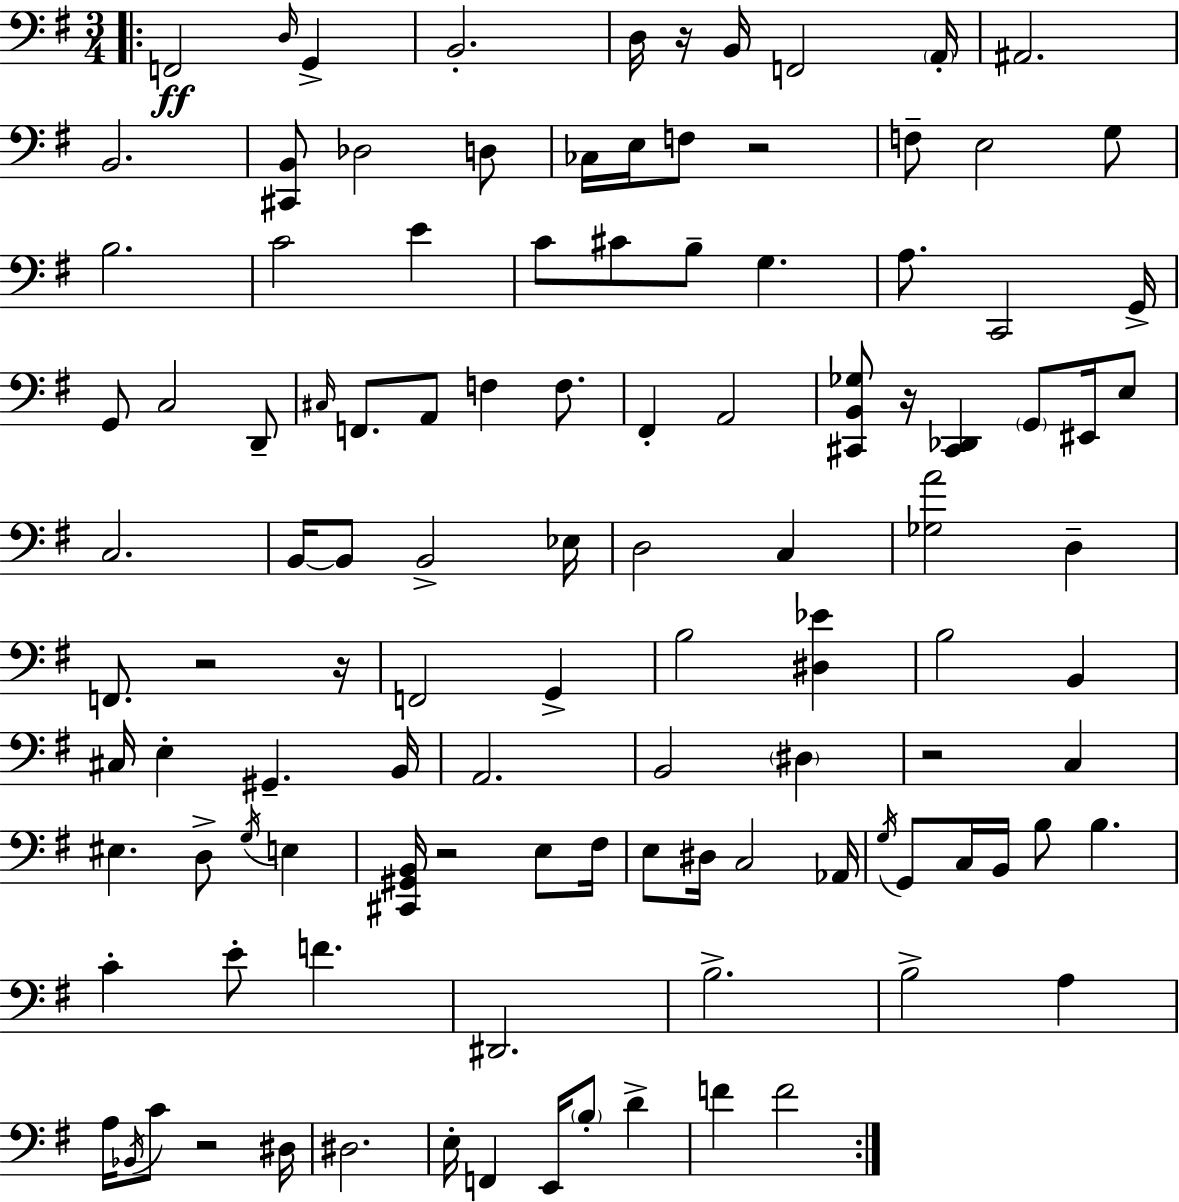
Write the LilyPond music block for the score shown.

{
  \clef bass
  \numericTimeSignature
  \time 3/4
  \key g \major
  \repeat volta 2 { \bar ".|:" f,2\ff \grace { d16 } g,4-> | b,2.-. | d16 r16 b,16 f,2 \parenthesize a,16-. | ais,2. | \break b,2. | <cis, b,>8 des2 d8 | ces16 e16 f8 r2 | f8-- e2 g8 | \break b2. | c'2 e'4 | c'8 cis'8 b8-- g4. | a8. c,2 g,16-> | \break g,8 c2 d,8-- | \grace { cis16 } f,8. a,8 f4 f8. | fis,4-. a,2 | <cis, b, ges>8 r16 <cis, des,>4 \parenthesize g,8 eis,16 e8 | \break c2. | b,16~ b,8 b,2-> ees16 | d2 c4 | <ges a'>2 d4-- | \break f,8. r2 r16 | f,2 g,4-> | b2 <dis ees'>4 | b2 b,4 | \break cis16 e4-. gis,4.-- b,16 | a,2. | b,2 \parenthesize dis4 | r2 c4 | \break eis4. d8-> \acciaccatura { g16 } e4 | <cis, gis, b,>16 r2 e8 fis16 | e8 dis16 c2 aes,16 | \acciaccatura { g16 } g,8 c16 b,16 b8 b4. | \break c'4-. e'8-. f'4. | dis,2. | b2.-> | b2-> a4 | \break a16 \acciaccatura { bes,16 } c'8 r2 dis16 | dis2. | e16-. f,4 e,16 \parenthesize b8-. d'4-> | f'4 f'2 | \break }
}